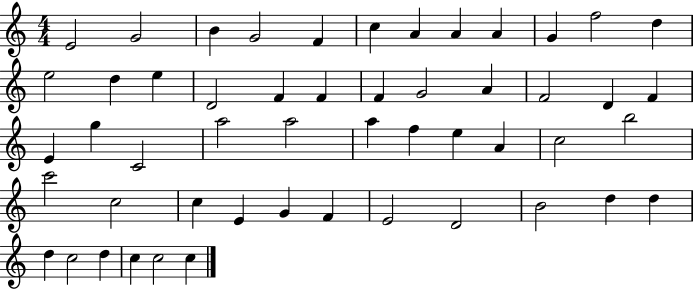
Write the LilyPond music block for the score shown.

{
  \clef treble
  \numericTimeSignature
  \time 4/4
  \key c \major
  e'2 g'2 | b'4 g'2 f'4 | c''4 a'4 a'4 a'4 | g'4 f''2 d''4 | \break e''2 d''4 e''4 | d'2 f'4 f'4 | f'4 g'2 a'4 | f'2 d'4 f'4 | \break e'4 g''4 c'2 | a''2 a''2 | a''4 f''4 e''4 a'4 | c''2 b''2 | \break c'''2 c''2 | c''4 e'4 g'4 f'4 | e'2 d'2 | b'2 d''4 d''4 | \break d''4 c''2 d''4 | c''4 c''2 c''4 | \bar "|."
}